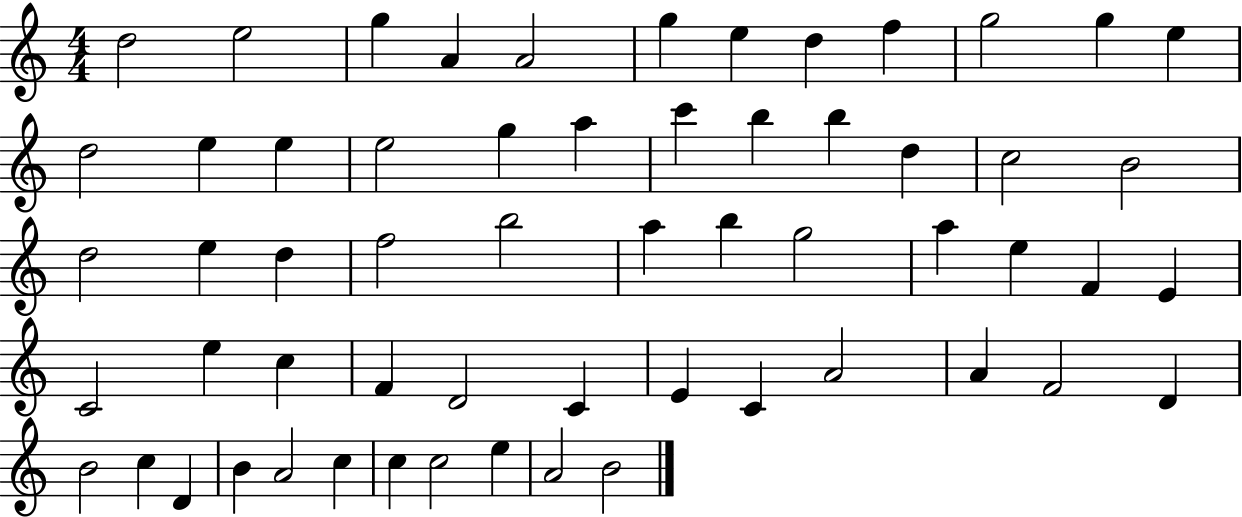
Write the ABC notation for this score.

X:1
T:
M:4/4
L:1/8
K:C
d4 e4 | g2 A2 A4 | g2 e2 d2 f2 | g4 g2 e2 |
d4 e2 e2 | e4 g2 a2 | c'2 b2 b2 d2 | c4 B4 |
d4 e2 d2 | f4 b4 | a2 b2 g4 | a2 e2 F2 E2 |
C4 e2 c2 | F2 D4 C2 | E2 C2 A4 | A2 F4 D2 |
B4 c2 D2 | B2 A4 c2 | c2 c4 e2 | A4 B4 |]